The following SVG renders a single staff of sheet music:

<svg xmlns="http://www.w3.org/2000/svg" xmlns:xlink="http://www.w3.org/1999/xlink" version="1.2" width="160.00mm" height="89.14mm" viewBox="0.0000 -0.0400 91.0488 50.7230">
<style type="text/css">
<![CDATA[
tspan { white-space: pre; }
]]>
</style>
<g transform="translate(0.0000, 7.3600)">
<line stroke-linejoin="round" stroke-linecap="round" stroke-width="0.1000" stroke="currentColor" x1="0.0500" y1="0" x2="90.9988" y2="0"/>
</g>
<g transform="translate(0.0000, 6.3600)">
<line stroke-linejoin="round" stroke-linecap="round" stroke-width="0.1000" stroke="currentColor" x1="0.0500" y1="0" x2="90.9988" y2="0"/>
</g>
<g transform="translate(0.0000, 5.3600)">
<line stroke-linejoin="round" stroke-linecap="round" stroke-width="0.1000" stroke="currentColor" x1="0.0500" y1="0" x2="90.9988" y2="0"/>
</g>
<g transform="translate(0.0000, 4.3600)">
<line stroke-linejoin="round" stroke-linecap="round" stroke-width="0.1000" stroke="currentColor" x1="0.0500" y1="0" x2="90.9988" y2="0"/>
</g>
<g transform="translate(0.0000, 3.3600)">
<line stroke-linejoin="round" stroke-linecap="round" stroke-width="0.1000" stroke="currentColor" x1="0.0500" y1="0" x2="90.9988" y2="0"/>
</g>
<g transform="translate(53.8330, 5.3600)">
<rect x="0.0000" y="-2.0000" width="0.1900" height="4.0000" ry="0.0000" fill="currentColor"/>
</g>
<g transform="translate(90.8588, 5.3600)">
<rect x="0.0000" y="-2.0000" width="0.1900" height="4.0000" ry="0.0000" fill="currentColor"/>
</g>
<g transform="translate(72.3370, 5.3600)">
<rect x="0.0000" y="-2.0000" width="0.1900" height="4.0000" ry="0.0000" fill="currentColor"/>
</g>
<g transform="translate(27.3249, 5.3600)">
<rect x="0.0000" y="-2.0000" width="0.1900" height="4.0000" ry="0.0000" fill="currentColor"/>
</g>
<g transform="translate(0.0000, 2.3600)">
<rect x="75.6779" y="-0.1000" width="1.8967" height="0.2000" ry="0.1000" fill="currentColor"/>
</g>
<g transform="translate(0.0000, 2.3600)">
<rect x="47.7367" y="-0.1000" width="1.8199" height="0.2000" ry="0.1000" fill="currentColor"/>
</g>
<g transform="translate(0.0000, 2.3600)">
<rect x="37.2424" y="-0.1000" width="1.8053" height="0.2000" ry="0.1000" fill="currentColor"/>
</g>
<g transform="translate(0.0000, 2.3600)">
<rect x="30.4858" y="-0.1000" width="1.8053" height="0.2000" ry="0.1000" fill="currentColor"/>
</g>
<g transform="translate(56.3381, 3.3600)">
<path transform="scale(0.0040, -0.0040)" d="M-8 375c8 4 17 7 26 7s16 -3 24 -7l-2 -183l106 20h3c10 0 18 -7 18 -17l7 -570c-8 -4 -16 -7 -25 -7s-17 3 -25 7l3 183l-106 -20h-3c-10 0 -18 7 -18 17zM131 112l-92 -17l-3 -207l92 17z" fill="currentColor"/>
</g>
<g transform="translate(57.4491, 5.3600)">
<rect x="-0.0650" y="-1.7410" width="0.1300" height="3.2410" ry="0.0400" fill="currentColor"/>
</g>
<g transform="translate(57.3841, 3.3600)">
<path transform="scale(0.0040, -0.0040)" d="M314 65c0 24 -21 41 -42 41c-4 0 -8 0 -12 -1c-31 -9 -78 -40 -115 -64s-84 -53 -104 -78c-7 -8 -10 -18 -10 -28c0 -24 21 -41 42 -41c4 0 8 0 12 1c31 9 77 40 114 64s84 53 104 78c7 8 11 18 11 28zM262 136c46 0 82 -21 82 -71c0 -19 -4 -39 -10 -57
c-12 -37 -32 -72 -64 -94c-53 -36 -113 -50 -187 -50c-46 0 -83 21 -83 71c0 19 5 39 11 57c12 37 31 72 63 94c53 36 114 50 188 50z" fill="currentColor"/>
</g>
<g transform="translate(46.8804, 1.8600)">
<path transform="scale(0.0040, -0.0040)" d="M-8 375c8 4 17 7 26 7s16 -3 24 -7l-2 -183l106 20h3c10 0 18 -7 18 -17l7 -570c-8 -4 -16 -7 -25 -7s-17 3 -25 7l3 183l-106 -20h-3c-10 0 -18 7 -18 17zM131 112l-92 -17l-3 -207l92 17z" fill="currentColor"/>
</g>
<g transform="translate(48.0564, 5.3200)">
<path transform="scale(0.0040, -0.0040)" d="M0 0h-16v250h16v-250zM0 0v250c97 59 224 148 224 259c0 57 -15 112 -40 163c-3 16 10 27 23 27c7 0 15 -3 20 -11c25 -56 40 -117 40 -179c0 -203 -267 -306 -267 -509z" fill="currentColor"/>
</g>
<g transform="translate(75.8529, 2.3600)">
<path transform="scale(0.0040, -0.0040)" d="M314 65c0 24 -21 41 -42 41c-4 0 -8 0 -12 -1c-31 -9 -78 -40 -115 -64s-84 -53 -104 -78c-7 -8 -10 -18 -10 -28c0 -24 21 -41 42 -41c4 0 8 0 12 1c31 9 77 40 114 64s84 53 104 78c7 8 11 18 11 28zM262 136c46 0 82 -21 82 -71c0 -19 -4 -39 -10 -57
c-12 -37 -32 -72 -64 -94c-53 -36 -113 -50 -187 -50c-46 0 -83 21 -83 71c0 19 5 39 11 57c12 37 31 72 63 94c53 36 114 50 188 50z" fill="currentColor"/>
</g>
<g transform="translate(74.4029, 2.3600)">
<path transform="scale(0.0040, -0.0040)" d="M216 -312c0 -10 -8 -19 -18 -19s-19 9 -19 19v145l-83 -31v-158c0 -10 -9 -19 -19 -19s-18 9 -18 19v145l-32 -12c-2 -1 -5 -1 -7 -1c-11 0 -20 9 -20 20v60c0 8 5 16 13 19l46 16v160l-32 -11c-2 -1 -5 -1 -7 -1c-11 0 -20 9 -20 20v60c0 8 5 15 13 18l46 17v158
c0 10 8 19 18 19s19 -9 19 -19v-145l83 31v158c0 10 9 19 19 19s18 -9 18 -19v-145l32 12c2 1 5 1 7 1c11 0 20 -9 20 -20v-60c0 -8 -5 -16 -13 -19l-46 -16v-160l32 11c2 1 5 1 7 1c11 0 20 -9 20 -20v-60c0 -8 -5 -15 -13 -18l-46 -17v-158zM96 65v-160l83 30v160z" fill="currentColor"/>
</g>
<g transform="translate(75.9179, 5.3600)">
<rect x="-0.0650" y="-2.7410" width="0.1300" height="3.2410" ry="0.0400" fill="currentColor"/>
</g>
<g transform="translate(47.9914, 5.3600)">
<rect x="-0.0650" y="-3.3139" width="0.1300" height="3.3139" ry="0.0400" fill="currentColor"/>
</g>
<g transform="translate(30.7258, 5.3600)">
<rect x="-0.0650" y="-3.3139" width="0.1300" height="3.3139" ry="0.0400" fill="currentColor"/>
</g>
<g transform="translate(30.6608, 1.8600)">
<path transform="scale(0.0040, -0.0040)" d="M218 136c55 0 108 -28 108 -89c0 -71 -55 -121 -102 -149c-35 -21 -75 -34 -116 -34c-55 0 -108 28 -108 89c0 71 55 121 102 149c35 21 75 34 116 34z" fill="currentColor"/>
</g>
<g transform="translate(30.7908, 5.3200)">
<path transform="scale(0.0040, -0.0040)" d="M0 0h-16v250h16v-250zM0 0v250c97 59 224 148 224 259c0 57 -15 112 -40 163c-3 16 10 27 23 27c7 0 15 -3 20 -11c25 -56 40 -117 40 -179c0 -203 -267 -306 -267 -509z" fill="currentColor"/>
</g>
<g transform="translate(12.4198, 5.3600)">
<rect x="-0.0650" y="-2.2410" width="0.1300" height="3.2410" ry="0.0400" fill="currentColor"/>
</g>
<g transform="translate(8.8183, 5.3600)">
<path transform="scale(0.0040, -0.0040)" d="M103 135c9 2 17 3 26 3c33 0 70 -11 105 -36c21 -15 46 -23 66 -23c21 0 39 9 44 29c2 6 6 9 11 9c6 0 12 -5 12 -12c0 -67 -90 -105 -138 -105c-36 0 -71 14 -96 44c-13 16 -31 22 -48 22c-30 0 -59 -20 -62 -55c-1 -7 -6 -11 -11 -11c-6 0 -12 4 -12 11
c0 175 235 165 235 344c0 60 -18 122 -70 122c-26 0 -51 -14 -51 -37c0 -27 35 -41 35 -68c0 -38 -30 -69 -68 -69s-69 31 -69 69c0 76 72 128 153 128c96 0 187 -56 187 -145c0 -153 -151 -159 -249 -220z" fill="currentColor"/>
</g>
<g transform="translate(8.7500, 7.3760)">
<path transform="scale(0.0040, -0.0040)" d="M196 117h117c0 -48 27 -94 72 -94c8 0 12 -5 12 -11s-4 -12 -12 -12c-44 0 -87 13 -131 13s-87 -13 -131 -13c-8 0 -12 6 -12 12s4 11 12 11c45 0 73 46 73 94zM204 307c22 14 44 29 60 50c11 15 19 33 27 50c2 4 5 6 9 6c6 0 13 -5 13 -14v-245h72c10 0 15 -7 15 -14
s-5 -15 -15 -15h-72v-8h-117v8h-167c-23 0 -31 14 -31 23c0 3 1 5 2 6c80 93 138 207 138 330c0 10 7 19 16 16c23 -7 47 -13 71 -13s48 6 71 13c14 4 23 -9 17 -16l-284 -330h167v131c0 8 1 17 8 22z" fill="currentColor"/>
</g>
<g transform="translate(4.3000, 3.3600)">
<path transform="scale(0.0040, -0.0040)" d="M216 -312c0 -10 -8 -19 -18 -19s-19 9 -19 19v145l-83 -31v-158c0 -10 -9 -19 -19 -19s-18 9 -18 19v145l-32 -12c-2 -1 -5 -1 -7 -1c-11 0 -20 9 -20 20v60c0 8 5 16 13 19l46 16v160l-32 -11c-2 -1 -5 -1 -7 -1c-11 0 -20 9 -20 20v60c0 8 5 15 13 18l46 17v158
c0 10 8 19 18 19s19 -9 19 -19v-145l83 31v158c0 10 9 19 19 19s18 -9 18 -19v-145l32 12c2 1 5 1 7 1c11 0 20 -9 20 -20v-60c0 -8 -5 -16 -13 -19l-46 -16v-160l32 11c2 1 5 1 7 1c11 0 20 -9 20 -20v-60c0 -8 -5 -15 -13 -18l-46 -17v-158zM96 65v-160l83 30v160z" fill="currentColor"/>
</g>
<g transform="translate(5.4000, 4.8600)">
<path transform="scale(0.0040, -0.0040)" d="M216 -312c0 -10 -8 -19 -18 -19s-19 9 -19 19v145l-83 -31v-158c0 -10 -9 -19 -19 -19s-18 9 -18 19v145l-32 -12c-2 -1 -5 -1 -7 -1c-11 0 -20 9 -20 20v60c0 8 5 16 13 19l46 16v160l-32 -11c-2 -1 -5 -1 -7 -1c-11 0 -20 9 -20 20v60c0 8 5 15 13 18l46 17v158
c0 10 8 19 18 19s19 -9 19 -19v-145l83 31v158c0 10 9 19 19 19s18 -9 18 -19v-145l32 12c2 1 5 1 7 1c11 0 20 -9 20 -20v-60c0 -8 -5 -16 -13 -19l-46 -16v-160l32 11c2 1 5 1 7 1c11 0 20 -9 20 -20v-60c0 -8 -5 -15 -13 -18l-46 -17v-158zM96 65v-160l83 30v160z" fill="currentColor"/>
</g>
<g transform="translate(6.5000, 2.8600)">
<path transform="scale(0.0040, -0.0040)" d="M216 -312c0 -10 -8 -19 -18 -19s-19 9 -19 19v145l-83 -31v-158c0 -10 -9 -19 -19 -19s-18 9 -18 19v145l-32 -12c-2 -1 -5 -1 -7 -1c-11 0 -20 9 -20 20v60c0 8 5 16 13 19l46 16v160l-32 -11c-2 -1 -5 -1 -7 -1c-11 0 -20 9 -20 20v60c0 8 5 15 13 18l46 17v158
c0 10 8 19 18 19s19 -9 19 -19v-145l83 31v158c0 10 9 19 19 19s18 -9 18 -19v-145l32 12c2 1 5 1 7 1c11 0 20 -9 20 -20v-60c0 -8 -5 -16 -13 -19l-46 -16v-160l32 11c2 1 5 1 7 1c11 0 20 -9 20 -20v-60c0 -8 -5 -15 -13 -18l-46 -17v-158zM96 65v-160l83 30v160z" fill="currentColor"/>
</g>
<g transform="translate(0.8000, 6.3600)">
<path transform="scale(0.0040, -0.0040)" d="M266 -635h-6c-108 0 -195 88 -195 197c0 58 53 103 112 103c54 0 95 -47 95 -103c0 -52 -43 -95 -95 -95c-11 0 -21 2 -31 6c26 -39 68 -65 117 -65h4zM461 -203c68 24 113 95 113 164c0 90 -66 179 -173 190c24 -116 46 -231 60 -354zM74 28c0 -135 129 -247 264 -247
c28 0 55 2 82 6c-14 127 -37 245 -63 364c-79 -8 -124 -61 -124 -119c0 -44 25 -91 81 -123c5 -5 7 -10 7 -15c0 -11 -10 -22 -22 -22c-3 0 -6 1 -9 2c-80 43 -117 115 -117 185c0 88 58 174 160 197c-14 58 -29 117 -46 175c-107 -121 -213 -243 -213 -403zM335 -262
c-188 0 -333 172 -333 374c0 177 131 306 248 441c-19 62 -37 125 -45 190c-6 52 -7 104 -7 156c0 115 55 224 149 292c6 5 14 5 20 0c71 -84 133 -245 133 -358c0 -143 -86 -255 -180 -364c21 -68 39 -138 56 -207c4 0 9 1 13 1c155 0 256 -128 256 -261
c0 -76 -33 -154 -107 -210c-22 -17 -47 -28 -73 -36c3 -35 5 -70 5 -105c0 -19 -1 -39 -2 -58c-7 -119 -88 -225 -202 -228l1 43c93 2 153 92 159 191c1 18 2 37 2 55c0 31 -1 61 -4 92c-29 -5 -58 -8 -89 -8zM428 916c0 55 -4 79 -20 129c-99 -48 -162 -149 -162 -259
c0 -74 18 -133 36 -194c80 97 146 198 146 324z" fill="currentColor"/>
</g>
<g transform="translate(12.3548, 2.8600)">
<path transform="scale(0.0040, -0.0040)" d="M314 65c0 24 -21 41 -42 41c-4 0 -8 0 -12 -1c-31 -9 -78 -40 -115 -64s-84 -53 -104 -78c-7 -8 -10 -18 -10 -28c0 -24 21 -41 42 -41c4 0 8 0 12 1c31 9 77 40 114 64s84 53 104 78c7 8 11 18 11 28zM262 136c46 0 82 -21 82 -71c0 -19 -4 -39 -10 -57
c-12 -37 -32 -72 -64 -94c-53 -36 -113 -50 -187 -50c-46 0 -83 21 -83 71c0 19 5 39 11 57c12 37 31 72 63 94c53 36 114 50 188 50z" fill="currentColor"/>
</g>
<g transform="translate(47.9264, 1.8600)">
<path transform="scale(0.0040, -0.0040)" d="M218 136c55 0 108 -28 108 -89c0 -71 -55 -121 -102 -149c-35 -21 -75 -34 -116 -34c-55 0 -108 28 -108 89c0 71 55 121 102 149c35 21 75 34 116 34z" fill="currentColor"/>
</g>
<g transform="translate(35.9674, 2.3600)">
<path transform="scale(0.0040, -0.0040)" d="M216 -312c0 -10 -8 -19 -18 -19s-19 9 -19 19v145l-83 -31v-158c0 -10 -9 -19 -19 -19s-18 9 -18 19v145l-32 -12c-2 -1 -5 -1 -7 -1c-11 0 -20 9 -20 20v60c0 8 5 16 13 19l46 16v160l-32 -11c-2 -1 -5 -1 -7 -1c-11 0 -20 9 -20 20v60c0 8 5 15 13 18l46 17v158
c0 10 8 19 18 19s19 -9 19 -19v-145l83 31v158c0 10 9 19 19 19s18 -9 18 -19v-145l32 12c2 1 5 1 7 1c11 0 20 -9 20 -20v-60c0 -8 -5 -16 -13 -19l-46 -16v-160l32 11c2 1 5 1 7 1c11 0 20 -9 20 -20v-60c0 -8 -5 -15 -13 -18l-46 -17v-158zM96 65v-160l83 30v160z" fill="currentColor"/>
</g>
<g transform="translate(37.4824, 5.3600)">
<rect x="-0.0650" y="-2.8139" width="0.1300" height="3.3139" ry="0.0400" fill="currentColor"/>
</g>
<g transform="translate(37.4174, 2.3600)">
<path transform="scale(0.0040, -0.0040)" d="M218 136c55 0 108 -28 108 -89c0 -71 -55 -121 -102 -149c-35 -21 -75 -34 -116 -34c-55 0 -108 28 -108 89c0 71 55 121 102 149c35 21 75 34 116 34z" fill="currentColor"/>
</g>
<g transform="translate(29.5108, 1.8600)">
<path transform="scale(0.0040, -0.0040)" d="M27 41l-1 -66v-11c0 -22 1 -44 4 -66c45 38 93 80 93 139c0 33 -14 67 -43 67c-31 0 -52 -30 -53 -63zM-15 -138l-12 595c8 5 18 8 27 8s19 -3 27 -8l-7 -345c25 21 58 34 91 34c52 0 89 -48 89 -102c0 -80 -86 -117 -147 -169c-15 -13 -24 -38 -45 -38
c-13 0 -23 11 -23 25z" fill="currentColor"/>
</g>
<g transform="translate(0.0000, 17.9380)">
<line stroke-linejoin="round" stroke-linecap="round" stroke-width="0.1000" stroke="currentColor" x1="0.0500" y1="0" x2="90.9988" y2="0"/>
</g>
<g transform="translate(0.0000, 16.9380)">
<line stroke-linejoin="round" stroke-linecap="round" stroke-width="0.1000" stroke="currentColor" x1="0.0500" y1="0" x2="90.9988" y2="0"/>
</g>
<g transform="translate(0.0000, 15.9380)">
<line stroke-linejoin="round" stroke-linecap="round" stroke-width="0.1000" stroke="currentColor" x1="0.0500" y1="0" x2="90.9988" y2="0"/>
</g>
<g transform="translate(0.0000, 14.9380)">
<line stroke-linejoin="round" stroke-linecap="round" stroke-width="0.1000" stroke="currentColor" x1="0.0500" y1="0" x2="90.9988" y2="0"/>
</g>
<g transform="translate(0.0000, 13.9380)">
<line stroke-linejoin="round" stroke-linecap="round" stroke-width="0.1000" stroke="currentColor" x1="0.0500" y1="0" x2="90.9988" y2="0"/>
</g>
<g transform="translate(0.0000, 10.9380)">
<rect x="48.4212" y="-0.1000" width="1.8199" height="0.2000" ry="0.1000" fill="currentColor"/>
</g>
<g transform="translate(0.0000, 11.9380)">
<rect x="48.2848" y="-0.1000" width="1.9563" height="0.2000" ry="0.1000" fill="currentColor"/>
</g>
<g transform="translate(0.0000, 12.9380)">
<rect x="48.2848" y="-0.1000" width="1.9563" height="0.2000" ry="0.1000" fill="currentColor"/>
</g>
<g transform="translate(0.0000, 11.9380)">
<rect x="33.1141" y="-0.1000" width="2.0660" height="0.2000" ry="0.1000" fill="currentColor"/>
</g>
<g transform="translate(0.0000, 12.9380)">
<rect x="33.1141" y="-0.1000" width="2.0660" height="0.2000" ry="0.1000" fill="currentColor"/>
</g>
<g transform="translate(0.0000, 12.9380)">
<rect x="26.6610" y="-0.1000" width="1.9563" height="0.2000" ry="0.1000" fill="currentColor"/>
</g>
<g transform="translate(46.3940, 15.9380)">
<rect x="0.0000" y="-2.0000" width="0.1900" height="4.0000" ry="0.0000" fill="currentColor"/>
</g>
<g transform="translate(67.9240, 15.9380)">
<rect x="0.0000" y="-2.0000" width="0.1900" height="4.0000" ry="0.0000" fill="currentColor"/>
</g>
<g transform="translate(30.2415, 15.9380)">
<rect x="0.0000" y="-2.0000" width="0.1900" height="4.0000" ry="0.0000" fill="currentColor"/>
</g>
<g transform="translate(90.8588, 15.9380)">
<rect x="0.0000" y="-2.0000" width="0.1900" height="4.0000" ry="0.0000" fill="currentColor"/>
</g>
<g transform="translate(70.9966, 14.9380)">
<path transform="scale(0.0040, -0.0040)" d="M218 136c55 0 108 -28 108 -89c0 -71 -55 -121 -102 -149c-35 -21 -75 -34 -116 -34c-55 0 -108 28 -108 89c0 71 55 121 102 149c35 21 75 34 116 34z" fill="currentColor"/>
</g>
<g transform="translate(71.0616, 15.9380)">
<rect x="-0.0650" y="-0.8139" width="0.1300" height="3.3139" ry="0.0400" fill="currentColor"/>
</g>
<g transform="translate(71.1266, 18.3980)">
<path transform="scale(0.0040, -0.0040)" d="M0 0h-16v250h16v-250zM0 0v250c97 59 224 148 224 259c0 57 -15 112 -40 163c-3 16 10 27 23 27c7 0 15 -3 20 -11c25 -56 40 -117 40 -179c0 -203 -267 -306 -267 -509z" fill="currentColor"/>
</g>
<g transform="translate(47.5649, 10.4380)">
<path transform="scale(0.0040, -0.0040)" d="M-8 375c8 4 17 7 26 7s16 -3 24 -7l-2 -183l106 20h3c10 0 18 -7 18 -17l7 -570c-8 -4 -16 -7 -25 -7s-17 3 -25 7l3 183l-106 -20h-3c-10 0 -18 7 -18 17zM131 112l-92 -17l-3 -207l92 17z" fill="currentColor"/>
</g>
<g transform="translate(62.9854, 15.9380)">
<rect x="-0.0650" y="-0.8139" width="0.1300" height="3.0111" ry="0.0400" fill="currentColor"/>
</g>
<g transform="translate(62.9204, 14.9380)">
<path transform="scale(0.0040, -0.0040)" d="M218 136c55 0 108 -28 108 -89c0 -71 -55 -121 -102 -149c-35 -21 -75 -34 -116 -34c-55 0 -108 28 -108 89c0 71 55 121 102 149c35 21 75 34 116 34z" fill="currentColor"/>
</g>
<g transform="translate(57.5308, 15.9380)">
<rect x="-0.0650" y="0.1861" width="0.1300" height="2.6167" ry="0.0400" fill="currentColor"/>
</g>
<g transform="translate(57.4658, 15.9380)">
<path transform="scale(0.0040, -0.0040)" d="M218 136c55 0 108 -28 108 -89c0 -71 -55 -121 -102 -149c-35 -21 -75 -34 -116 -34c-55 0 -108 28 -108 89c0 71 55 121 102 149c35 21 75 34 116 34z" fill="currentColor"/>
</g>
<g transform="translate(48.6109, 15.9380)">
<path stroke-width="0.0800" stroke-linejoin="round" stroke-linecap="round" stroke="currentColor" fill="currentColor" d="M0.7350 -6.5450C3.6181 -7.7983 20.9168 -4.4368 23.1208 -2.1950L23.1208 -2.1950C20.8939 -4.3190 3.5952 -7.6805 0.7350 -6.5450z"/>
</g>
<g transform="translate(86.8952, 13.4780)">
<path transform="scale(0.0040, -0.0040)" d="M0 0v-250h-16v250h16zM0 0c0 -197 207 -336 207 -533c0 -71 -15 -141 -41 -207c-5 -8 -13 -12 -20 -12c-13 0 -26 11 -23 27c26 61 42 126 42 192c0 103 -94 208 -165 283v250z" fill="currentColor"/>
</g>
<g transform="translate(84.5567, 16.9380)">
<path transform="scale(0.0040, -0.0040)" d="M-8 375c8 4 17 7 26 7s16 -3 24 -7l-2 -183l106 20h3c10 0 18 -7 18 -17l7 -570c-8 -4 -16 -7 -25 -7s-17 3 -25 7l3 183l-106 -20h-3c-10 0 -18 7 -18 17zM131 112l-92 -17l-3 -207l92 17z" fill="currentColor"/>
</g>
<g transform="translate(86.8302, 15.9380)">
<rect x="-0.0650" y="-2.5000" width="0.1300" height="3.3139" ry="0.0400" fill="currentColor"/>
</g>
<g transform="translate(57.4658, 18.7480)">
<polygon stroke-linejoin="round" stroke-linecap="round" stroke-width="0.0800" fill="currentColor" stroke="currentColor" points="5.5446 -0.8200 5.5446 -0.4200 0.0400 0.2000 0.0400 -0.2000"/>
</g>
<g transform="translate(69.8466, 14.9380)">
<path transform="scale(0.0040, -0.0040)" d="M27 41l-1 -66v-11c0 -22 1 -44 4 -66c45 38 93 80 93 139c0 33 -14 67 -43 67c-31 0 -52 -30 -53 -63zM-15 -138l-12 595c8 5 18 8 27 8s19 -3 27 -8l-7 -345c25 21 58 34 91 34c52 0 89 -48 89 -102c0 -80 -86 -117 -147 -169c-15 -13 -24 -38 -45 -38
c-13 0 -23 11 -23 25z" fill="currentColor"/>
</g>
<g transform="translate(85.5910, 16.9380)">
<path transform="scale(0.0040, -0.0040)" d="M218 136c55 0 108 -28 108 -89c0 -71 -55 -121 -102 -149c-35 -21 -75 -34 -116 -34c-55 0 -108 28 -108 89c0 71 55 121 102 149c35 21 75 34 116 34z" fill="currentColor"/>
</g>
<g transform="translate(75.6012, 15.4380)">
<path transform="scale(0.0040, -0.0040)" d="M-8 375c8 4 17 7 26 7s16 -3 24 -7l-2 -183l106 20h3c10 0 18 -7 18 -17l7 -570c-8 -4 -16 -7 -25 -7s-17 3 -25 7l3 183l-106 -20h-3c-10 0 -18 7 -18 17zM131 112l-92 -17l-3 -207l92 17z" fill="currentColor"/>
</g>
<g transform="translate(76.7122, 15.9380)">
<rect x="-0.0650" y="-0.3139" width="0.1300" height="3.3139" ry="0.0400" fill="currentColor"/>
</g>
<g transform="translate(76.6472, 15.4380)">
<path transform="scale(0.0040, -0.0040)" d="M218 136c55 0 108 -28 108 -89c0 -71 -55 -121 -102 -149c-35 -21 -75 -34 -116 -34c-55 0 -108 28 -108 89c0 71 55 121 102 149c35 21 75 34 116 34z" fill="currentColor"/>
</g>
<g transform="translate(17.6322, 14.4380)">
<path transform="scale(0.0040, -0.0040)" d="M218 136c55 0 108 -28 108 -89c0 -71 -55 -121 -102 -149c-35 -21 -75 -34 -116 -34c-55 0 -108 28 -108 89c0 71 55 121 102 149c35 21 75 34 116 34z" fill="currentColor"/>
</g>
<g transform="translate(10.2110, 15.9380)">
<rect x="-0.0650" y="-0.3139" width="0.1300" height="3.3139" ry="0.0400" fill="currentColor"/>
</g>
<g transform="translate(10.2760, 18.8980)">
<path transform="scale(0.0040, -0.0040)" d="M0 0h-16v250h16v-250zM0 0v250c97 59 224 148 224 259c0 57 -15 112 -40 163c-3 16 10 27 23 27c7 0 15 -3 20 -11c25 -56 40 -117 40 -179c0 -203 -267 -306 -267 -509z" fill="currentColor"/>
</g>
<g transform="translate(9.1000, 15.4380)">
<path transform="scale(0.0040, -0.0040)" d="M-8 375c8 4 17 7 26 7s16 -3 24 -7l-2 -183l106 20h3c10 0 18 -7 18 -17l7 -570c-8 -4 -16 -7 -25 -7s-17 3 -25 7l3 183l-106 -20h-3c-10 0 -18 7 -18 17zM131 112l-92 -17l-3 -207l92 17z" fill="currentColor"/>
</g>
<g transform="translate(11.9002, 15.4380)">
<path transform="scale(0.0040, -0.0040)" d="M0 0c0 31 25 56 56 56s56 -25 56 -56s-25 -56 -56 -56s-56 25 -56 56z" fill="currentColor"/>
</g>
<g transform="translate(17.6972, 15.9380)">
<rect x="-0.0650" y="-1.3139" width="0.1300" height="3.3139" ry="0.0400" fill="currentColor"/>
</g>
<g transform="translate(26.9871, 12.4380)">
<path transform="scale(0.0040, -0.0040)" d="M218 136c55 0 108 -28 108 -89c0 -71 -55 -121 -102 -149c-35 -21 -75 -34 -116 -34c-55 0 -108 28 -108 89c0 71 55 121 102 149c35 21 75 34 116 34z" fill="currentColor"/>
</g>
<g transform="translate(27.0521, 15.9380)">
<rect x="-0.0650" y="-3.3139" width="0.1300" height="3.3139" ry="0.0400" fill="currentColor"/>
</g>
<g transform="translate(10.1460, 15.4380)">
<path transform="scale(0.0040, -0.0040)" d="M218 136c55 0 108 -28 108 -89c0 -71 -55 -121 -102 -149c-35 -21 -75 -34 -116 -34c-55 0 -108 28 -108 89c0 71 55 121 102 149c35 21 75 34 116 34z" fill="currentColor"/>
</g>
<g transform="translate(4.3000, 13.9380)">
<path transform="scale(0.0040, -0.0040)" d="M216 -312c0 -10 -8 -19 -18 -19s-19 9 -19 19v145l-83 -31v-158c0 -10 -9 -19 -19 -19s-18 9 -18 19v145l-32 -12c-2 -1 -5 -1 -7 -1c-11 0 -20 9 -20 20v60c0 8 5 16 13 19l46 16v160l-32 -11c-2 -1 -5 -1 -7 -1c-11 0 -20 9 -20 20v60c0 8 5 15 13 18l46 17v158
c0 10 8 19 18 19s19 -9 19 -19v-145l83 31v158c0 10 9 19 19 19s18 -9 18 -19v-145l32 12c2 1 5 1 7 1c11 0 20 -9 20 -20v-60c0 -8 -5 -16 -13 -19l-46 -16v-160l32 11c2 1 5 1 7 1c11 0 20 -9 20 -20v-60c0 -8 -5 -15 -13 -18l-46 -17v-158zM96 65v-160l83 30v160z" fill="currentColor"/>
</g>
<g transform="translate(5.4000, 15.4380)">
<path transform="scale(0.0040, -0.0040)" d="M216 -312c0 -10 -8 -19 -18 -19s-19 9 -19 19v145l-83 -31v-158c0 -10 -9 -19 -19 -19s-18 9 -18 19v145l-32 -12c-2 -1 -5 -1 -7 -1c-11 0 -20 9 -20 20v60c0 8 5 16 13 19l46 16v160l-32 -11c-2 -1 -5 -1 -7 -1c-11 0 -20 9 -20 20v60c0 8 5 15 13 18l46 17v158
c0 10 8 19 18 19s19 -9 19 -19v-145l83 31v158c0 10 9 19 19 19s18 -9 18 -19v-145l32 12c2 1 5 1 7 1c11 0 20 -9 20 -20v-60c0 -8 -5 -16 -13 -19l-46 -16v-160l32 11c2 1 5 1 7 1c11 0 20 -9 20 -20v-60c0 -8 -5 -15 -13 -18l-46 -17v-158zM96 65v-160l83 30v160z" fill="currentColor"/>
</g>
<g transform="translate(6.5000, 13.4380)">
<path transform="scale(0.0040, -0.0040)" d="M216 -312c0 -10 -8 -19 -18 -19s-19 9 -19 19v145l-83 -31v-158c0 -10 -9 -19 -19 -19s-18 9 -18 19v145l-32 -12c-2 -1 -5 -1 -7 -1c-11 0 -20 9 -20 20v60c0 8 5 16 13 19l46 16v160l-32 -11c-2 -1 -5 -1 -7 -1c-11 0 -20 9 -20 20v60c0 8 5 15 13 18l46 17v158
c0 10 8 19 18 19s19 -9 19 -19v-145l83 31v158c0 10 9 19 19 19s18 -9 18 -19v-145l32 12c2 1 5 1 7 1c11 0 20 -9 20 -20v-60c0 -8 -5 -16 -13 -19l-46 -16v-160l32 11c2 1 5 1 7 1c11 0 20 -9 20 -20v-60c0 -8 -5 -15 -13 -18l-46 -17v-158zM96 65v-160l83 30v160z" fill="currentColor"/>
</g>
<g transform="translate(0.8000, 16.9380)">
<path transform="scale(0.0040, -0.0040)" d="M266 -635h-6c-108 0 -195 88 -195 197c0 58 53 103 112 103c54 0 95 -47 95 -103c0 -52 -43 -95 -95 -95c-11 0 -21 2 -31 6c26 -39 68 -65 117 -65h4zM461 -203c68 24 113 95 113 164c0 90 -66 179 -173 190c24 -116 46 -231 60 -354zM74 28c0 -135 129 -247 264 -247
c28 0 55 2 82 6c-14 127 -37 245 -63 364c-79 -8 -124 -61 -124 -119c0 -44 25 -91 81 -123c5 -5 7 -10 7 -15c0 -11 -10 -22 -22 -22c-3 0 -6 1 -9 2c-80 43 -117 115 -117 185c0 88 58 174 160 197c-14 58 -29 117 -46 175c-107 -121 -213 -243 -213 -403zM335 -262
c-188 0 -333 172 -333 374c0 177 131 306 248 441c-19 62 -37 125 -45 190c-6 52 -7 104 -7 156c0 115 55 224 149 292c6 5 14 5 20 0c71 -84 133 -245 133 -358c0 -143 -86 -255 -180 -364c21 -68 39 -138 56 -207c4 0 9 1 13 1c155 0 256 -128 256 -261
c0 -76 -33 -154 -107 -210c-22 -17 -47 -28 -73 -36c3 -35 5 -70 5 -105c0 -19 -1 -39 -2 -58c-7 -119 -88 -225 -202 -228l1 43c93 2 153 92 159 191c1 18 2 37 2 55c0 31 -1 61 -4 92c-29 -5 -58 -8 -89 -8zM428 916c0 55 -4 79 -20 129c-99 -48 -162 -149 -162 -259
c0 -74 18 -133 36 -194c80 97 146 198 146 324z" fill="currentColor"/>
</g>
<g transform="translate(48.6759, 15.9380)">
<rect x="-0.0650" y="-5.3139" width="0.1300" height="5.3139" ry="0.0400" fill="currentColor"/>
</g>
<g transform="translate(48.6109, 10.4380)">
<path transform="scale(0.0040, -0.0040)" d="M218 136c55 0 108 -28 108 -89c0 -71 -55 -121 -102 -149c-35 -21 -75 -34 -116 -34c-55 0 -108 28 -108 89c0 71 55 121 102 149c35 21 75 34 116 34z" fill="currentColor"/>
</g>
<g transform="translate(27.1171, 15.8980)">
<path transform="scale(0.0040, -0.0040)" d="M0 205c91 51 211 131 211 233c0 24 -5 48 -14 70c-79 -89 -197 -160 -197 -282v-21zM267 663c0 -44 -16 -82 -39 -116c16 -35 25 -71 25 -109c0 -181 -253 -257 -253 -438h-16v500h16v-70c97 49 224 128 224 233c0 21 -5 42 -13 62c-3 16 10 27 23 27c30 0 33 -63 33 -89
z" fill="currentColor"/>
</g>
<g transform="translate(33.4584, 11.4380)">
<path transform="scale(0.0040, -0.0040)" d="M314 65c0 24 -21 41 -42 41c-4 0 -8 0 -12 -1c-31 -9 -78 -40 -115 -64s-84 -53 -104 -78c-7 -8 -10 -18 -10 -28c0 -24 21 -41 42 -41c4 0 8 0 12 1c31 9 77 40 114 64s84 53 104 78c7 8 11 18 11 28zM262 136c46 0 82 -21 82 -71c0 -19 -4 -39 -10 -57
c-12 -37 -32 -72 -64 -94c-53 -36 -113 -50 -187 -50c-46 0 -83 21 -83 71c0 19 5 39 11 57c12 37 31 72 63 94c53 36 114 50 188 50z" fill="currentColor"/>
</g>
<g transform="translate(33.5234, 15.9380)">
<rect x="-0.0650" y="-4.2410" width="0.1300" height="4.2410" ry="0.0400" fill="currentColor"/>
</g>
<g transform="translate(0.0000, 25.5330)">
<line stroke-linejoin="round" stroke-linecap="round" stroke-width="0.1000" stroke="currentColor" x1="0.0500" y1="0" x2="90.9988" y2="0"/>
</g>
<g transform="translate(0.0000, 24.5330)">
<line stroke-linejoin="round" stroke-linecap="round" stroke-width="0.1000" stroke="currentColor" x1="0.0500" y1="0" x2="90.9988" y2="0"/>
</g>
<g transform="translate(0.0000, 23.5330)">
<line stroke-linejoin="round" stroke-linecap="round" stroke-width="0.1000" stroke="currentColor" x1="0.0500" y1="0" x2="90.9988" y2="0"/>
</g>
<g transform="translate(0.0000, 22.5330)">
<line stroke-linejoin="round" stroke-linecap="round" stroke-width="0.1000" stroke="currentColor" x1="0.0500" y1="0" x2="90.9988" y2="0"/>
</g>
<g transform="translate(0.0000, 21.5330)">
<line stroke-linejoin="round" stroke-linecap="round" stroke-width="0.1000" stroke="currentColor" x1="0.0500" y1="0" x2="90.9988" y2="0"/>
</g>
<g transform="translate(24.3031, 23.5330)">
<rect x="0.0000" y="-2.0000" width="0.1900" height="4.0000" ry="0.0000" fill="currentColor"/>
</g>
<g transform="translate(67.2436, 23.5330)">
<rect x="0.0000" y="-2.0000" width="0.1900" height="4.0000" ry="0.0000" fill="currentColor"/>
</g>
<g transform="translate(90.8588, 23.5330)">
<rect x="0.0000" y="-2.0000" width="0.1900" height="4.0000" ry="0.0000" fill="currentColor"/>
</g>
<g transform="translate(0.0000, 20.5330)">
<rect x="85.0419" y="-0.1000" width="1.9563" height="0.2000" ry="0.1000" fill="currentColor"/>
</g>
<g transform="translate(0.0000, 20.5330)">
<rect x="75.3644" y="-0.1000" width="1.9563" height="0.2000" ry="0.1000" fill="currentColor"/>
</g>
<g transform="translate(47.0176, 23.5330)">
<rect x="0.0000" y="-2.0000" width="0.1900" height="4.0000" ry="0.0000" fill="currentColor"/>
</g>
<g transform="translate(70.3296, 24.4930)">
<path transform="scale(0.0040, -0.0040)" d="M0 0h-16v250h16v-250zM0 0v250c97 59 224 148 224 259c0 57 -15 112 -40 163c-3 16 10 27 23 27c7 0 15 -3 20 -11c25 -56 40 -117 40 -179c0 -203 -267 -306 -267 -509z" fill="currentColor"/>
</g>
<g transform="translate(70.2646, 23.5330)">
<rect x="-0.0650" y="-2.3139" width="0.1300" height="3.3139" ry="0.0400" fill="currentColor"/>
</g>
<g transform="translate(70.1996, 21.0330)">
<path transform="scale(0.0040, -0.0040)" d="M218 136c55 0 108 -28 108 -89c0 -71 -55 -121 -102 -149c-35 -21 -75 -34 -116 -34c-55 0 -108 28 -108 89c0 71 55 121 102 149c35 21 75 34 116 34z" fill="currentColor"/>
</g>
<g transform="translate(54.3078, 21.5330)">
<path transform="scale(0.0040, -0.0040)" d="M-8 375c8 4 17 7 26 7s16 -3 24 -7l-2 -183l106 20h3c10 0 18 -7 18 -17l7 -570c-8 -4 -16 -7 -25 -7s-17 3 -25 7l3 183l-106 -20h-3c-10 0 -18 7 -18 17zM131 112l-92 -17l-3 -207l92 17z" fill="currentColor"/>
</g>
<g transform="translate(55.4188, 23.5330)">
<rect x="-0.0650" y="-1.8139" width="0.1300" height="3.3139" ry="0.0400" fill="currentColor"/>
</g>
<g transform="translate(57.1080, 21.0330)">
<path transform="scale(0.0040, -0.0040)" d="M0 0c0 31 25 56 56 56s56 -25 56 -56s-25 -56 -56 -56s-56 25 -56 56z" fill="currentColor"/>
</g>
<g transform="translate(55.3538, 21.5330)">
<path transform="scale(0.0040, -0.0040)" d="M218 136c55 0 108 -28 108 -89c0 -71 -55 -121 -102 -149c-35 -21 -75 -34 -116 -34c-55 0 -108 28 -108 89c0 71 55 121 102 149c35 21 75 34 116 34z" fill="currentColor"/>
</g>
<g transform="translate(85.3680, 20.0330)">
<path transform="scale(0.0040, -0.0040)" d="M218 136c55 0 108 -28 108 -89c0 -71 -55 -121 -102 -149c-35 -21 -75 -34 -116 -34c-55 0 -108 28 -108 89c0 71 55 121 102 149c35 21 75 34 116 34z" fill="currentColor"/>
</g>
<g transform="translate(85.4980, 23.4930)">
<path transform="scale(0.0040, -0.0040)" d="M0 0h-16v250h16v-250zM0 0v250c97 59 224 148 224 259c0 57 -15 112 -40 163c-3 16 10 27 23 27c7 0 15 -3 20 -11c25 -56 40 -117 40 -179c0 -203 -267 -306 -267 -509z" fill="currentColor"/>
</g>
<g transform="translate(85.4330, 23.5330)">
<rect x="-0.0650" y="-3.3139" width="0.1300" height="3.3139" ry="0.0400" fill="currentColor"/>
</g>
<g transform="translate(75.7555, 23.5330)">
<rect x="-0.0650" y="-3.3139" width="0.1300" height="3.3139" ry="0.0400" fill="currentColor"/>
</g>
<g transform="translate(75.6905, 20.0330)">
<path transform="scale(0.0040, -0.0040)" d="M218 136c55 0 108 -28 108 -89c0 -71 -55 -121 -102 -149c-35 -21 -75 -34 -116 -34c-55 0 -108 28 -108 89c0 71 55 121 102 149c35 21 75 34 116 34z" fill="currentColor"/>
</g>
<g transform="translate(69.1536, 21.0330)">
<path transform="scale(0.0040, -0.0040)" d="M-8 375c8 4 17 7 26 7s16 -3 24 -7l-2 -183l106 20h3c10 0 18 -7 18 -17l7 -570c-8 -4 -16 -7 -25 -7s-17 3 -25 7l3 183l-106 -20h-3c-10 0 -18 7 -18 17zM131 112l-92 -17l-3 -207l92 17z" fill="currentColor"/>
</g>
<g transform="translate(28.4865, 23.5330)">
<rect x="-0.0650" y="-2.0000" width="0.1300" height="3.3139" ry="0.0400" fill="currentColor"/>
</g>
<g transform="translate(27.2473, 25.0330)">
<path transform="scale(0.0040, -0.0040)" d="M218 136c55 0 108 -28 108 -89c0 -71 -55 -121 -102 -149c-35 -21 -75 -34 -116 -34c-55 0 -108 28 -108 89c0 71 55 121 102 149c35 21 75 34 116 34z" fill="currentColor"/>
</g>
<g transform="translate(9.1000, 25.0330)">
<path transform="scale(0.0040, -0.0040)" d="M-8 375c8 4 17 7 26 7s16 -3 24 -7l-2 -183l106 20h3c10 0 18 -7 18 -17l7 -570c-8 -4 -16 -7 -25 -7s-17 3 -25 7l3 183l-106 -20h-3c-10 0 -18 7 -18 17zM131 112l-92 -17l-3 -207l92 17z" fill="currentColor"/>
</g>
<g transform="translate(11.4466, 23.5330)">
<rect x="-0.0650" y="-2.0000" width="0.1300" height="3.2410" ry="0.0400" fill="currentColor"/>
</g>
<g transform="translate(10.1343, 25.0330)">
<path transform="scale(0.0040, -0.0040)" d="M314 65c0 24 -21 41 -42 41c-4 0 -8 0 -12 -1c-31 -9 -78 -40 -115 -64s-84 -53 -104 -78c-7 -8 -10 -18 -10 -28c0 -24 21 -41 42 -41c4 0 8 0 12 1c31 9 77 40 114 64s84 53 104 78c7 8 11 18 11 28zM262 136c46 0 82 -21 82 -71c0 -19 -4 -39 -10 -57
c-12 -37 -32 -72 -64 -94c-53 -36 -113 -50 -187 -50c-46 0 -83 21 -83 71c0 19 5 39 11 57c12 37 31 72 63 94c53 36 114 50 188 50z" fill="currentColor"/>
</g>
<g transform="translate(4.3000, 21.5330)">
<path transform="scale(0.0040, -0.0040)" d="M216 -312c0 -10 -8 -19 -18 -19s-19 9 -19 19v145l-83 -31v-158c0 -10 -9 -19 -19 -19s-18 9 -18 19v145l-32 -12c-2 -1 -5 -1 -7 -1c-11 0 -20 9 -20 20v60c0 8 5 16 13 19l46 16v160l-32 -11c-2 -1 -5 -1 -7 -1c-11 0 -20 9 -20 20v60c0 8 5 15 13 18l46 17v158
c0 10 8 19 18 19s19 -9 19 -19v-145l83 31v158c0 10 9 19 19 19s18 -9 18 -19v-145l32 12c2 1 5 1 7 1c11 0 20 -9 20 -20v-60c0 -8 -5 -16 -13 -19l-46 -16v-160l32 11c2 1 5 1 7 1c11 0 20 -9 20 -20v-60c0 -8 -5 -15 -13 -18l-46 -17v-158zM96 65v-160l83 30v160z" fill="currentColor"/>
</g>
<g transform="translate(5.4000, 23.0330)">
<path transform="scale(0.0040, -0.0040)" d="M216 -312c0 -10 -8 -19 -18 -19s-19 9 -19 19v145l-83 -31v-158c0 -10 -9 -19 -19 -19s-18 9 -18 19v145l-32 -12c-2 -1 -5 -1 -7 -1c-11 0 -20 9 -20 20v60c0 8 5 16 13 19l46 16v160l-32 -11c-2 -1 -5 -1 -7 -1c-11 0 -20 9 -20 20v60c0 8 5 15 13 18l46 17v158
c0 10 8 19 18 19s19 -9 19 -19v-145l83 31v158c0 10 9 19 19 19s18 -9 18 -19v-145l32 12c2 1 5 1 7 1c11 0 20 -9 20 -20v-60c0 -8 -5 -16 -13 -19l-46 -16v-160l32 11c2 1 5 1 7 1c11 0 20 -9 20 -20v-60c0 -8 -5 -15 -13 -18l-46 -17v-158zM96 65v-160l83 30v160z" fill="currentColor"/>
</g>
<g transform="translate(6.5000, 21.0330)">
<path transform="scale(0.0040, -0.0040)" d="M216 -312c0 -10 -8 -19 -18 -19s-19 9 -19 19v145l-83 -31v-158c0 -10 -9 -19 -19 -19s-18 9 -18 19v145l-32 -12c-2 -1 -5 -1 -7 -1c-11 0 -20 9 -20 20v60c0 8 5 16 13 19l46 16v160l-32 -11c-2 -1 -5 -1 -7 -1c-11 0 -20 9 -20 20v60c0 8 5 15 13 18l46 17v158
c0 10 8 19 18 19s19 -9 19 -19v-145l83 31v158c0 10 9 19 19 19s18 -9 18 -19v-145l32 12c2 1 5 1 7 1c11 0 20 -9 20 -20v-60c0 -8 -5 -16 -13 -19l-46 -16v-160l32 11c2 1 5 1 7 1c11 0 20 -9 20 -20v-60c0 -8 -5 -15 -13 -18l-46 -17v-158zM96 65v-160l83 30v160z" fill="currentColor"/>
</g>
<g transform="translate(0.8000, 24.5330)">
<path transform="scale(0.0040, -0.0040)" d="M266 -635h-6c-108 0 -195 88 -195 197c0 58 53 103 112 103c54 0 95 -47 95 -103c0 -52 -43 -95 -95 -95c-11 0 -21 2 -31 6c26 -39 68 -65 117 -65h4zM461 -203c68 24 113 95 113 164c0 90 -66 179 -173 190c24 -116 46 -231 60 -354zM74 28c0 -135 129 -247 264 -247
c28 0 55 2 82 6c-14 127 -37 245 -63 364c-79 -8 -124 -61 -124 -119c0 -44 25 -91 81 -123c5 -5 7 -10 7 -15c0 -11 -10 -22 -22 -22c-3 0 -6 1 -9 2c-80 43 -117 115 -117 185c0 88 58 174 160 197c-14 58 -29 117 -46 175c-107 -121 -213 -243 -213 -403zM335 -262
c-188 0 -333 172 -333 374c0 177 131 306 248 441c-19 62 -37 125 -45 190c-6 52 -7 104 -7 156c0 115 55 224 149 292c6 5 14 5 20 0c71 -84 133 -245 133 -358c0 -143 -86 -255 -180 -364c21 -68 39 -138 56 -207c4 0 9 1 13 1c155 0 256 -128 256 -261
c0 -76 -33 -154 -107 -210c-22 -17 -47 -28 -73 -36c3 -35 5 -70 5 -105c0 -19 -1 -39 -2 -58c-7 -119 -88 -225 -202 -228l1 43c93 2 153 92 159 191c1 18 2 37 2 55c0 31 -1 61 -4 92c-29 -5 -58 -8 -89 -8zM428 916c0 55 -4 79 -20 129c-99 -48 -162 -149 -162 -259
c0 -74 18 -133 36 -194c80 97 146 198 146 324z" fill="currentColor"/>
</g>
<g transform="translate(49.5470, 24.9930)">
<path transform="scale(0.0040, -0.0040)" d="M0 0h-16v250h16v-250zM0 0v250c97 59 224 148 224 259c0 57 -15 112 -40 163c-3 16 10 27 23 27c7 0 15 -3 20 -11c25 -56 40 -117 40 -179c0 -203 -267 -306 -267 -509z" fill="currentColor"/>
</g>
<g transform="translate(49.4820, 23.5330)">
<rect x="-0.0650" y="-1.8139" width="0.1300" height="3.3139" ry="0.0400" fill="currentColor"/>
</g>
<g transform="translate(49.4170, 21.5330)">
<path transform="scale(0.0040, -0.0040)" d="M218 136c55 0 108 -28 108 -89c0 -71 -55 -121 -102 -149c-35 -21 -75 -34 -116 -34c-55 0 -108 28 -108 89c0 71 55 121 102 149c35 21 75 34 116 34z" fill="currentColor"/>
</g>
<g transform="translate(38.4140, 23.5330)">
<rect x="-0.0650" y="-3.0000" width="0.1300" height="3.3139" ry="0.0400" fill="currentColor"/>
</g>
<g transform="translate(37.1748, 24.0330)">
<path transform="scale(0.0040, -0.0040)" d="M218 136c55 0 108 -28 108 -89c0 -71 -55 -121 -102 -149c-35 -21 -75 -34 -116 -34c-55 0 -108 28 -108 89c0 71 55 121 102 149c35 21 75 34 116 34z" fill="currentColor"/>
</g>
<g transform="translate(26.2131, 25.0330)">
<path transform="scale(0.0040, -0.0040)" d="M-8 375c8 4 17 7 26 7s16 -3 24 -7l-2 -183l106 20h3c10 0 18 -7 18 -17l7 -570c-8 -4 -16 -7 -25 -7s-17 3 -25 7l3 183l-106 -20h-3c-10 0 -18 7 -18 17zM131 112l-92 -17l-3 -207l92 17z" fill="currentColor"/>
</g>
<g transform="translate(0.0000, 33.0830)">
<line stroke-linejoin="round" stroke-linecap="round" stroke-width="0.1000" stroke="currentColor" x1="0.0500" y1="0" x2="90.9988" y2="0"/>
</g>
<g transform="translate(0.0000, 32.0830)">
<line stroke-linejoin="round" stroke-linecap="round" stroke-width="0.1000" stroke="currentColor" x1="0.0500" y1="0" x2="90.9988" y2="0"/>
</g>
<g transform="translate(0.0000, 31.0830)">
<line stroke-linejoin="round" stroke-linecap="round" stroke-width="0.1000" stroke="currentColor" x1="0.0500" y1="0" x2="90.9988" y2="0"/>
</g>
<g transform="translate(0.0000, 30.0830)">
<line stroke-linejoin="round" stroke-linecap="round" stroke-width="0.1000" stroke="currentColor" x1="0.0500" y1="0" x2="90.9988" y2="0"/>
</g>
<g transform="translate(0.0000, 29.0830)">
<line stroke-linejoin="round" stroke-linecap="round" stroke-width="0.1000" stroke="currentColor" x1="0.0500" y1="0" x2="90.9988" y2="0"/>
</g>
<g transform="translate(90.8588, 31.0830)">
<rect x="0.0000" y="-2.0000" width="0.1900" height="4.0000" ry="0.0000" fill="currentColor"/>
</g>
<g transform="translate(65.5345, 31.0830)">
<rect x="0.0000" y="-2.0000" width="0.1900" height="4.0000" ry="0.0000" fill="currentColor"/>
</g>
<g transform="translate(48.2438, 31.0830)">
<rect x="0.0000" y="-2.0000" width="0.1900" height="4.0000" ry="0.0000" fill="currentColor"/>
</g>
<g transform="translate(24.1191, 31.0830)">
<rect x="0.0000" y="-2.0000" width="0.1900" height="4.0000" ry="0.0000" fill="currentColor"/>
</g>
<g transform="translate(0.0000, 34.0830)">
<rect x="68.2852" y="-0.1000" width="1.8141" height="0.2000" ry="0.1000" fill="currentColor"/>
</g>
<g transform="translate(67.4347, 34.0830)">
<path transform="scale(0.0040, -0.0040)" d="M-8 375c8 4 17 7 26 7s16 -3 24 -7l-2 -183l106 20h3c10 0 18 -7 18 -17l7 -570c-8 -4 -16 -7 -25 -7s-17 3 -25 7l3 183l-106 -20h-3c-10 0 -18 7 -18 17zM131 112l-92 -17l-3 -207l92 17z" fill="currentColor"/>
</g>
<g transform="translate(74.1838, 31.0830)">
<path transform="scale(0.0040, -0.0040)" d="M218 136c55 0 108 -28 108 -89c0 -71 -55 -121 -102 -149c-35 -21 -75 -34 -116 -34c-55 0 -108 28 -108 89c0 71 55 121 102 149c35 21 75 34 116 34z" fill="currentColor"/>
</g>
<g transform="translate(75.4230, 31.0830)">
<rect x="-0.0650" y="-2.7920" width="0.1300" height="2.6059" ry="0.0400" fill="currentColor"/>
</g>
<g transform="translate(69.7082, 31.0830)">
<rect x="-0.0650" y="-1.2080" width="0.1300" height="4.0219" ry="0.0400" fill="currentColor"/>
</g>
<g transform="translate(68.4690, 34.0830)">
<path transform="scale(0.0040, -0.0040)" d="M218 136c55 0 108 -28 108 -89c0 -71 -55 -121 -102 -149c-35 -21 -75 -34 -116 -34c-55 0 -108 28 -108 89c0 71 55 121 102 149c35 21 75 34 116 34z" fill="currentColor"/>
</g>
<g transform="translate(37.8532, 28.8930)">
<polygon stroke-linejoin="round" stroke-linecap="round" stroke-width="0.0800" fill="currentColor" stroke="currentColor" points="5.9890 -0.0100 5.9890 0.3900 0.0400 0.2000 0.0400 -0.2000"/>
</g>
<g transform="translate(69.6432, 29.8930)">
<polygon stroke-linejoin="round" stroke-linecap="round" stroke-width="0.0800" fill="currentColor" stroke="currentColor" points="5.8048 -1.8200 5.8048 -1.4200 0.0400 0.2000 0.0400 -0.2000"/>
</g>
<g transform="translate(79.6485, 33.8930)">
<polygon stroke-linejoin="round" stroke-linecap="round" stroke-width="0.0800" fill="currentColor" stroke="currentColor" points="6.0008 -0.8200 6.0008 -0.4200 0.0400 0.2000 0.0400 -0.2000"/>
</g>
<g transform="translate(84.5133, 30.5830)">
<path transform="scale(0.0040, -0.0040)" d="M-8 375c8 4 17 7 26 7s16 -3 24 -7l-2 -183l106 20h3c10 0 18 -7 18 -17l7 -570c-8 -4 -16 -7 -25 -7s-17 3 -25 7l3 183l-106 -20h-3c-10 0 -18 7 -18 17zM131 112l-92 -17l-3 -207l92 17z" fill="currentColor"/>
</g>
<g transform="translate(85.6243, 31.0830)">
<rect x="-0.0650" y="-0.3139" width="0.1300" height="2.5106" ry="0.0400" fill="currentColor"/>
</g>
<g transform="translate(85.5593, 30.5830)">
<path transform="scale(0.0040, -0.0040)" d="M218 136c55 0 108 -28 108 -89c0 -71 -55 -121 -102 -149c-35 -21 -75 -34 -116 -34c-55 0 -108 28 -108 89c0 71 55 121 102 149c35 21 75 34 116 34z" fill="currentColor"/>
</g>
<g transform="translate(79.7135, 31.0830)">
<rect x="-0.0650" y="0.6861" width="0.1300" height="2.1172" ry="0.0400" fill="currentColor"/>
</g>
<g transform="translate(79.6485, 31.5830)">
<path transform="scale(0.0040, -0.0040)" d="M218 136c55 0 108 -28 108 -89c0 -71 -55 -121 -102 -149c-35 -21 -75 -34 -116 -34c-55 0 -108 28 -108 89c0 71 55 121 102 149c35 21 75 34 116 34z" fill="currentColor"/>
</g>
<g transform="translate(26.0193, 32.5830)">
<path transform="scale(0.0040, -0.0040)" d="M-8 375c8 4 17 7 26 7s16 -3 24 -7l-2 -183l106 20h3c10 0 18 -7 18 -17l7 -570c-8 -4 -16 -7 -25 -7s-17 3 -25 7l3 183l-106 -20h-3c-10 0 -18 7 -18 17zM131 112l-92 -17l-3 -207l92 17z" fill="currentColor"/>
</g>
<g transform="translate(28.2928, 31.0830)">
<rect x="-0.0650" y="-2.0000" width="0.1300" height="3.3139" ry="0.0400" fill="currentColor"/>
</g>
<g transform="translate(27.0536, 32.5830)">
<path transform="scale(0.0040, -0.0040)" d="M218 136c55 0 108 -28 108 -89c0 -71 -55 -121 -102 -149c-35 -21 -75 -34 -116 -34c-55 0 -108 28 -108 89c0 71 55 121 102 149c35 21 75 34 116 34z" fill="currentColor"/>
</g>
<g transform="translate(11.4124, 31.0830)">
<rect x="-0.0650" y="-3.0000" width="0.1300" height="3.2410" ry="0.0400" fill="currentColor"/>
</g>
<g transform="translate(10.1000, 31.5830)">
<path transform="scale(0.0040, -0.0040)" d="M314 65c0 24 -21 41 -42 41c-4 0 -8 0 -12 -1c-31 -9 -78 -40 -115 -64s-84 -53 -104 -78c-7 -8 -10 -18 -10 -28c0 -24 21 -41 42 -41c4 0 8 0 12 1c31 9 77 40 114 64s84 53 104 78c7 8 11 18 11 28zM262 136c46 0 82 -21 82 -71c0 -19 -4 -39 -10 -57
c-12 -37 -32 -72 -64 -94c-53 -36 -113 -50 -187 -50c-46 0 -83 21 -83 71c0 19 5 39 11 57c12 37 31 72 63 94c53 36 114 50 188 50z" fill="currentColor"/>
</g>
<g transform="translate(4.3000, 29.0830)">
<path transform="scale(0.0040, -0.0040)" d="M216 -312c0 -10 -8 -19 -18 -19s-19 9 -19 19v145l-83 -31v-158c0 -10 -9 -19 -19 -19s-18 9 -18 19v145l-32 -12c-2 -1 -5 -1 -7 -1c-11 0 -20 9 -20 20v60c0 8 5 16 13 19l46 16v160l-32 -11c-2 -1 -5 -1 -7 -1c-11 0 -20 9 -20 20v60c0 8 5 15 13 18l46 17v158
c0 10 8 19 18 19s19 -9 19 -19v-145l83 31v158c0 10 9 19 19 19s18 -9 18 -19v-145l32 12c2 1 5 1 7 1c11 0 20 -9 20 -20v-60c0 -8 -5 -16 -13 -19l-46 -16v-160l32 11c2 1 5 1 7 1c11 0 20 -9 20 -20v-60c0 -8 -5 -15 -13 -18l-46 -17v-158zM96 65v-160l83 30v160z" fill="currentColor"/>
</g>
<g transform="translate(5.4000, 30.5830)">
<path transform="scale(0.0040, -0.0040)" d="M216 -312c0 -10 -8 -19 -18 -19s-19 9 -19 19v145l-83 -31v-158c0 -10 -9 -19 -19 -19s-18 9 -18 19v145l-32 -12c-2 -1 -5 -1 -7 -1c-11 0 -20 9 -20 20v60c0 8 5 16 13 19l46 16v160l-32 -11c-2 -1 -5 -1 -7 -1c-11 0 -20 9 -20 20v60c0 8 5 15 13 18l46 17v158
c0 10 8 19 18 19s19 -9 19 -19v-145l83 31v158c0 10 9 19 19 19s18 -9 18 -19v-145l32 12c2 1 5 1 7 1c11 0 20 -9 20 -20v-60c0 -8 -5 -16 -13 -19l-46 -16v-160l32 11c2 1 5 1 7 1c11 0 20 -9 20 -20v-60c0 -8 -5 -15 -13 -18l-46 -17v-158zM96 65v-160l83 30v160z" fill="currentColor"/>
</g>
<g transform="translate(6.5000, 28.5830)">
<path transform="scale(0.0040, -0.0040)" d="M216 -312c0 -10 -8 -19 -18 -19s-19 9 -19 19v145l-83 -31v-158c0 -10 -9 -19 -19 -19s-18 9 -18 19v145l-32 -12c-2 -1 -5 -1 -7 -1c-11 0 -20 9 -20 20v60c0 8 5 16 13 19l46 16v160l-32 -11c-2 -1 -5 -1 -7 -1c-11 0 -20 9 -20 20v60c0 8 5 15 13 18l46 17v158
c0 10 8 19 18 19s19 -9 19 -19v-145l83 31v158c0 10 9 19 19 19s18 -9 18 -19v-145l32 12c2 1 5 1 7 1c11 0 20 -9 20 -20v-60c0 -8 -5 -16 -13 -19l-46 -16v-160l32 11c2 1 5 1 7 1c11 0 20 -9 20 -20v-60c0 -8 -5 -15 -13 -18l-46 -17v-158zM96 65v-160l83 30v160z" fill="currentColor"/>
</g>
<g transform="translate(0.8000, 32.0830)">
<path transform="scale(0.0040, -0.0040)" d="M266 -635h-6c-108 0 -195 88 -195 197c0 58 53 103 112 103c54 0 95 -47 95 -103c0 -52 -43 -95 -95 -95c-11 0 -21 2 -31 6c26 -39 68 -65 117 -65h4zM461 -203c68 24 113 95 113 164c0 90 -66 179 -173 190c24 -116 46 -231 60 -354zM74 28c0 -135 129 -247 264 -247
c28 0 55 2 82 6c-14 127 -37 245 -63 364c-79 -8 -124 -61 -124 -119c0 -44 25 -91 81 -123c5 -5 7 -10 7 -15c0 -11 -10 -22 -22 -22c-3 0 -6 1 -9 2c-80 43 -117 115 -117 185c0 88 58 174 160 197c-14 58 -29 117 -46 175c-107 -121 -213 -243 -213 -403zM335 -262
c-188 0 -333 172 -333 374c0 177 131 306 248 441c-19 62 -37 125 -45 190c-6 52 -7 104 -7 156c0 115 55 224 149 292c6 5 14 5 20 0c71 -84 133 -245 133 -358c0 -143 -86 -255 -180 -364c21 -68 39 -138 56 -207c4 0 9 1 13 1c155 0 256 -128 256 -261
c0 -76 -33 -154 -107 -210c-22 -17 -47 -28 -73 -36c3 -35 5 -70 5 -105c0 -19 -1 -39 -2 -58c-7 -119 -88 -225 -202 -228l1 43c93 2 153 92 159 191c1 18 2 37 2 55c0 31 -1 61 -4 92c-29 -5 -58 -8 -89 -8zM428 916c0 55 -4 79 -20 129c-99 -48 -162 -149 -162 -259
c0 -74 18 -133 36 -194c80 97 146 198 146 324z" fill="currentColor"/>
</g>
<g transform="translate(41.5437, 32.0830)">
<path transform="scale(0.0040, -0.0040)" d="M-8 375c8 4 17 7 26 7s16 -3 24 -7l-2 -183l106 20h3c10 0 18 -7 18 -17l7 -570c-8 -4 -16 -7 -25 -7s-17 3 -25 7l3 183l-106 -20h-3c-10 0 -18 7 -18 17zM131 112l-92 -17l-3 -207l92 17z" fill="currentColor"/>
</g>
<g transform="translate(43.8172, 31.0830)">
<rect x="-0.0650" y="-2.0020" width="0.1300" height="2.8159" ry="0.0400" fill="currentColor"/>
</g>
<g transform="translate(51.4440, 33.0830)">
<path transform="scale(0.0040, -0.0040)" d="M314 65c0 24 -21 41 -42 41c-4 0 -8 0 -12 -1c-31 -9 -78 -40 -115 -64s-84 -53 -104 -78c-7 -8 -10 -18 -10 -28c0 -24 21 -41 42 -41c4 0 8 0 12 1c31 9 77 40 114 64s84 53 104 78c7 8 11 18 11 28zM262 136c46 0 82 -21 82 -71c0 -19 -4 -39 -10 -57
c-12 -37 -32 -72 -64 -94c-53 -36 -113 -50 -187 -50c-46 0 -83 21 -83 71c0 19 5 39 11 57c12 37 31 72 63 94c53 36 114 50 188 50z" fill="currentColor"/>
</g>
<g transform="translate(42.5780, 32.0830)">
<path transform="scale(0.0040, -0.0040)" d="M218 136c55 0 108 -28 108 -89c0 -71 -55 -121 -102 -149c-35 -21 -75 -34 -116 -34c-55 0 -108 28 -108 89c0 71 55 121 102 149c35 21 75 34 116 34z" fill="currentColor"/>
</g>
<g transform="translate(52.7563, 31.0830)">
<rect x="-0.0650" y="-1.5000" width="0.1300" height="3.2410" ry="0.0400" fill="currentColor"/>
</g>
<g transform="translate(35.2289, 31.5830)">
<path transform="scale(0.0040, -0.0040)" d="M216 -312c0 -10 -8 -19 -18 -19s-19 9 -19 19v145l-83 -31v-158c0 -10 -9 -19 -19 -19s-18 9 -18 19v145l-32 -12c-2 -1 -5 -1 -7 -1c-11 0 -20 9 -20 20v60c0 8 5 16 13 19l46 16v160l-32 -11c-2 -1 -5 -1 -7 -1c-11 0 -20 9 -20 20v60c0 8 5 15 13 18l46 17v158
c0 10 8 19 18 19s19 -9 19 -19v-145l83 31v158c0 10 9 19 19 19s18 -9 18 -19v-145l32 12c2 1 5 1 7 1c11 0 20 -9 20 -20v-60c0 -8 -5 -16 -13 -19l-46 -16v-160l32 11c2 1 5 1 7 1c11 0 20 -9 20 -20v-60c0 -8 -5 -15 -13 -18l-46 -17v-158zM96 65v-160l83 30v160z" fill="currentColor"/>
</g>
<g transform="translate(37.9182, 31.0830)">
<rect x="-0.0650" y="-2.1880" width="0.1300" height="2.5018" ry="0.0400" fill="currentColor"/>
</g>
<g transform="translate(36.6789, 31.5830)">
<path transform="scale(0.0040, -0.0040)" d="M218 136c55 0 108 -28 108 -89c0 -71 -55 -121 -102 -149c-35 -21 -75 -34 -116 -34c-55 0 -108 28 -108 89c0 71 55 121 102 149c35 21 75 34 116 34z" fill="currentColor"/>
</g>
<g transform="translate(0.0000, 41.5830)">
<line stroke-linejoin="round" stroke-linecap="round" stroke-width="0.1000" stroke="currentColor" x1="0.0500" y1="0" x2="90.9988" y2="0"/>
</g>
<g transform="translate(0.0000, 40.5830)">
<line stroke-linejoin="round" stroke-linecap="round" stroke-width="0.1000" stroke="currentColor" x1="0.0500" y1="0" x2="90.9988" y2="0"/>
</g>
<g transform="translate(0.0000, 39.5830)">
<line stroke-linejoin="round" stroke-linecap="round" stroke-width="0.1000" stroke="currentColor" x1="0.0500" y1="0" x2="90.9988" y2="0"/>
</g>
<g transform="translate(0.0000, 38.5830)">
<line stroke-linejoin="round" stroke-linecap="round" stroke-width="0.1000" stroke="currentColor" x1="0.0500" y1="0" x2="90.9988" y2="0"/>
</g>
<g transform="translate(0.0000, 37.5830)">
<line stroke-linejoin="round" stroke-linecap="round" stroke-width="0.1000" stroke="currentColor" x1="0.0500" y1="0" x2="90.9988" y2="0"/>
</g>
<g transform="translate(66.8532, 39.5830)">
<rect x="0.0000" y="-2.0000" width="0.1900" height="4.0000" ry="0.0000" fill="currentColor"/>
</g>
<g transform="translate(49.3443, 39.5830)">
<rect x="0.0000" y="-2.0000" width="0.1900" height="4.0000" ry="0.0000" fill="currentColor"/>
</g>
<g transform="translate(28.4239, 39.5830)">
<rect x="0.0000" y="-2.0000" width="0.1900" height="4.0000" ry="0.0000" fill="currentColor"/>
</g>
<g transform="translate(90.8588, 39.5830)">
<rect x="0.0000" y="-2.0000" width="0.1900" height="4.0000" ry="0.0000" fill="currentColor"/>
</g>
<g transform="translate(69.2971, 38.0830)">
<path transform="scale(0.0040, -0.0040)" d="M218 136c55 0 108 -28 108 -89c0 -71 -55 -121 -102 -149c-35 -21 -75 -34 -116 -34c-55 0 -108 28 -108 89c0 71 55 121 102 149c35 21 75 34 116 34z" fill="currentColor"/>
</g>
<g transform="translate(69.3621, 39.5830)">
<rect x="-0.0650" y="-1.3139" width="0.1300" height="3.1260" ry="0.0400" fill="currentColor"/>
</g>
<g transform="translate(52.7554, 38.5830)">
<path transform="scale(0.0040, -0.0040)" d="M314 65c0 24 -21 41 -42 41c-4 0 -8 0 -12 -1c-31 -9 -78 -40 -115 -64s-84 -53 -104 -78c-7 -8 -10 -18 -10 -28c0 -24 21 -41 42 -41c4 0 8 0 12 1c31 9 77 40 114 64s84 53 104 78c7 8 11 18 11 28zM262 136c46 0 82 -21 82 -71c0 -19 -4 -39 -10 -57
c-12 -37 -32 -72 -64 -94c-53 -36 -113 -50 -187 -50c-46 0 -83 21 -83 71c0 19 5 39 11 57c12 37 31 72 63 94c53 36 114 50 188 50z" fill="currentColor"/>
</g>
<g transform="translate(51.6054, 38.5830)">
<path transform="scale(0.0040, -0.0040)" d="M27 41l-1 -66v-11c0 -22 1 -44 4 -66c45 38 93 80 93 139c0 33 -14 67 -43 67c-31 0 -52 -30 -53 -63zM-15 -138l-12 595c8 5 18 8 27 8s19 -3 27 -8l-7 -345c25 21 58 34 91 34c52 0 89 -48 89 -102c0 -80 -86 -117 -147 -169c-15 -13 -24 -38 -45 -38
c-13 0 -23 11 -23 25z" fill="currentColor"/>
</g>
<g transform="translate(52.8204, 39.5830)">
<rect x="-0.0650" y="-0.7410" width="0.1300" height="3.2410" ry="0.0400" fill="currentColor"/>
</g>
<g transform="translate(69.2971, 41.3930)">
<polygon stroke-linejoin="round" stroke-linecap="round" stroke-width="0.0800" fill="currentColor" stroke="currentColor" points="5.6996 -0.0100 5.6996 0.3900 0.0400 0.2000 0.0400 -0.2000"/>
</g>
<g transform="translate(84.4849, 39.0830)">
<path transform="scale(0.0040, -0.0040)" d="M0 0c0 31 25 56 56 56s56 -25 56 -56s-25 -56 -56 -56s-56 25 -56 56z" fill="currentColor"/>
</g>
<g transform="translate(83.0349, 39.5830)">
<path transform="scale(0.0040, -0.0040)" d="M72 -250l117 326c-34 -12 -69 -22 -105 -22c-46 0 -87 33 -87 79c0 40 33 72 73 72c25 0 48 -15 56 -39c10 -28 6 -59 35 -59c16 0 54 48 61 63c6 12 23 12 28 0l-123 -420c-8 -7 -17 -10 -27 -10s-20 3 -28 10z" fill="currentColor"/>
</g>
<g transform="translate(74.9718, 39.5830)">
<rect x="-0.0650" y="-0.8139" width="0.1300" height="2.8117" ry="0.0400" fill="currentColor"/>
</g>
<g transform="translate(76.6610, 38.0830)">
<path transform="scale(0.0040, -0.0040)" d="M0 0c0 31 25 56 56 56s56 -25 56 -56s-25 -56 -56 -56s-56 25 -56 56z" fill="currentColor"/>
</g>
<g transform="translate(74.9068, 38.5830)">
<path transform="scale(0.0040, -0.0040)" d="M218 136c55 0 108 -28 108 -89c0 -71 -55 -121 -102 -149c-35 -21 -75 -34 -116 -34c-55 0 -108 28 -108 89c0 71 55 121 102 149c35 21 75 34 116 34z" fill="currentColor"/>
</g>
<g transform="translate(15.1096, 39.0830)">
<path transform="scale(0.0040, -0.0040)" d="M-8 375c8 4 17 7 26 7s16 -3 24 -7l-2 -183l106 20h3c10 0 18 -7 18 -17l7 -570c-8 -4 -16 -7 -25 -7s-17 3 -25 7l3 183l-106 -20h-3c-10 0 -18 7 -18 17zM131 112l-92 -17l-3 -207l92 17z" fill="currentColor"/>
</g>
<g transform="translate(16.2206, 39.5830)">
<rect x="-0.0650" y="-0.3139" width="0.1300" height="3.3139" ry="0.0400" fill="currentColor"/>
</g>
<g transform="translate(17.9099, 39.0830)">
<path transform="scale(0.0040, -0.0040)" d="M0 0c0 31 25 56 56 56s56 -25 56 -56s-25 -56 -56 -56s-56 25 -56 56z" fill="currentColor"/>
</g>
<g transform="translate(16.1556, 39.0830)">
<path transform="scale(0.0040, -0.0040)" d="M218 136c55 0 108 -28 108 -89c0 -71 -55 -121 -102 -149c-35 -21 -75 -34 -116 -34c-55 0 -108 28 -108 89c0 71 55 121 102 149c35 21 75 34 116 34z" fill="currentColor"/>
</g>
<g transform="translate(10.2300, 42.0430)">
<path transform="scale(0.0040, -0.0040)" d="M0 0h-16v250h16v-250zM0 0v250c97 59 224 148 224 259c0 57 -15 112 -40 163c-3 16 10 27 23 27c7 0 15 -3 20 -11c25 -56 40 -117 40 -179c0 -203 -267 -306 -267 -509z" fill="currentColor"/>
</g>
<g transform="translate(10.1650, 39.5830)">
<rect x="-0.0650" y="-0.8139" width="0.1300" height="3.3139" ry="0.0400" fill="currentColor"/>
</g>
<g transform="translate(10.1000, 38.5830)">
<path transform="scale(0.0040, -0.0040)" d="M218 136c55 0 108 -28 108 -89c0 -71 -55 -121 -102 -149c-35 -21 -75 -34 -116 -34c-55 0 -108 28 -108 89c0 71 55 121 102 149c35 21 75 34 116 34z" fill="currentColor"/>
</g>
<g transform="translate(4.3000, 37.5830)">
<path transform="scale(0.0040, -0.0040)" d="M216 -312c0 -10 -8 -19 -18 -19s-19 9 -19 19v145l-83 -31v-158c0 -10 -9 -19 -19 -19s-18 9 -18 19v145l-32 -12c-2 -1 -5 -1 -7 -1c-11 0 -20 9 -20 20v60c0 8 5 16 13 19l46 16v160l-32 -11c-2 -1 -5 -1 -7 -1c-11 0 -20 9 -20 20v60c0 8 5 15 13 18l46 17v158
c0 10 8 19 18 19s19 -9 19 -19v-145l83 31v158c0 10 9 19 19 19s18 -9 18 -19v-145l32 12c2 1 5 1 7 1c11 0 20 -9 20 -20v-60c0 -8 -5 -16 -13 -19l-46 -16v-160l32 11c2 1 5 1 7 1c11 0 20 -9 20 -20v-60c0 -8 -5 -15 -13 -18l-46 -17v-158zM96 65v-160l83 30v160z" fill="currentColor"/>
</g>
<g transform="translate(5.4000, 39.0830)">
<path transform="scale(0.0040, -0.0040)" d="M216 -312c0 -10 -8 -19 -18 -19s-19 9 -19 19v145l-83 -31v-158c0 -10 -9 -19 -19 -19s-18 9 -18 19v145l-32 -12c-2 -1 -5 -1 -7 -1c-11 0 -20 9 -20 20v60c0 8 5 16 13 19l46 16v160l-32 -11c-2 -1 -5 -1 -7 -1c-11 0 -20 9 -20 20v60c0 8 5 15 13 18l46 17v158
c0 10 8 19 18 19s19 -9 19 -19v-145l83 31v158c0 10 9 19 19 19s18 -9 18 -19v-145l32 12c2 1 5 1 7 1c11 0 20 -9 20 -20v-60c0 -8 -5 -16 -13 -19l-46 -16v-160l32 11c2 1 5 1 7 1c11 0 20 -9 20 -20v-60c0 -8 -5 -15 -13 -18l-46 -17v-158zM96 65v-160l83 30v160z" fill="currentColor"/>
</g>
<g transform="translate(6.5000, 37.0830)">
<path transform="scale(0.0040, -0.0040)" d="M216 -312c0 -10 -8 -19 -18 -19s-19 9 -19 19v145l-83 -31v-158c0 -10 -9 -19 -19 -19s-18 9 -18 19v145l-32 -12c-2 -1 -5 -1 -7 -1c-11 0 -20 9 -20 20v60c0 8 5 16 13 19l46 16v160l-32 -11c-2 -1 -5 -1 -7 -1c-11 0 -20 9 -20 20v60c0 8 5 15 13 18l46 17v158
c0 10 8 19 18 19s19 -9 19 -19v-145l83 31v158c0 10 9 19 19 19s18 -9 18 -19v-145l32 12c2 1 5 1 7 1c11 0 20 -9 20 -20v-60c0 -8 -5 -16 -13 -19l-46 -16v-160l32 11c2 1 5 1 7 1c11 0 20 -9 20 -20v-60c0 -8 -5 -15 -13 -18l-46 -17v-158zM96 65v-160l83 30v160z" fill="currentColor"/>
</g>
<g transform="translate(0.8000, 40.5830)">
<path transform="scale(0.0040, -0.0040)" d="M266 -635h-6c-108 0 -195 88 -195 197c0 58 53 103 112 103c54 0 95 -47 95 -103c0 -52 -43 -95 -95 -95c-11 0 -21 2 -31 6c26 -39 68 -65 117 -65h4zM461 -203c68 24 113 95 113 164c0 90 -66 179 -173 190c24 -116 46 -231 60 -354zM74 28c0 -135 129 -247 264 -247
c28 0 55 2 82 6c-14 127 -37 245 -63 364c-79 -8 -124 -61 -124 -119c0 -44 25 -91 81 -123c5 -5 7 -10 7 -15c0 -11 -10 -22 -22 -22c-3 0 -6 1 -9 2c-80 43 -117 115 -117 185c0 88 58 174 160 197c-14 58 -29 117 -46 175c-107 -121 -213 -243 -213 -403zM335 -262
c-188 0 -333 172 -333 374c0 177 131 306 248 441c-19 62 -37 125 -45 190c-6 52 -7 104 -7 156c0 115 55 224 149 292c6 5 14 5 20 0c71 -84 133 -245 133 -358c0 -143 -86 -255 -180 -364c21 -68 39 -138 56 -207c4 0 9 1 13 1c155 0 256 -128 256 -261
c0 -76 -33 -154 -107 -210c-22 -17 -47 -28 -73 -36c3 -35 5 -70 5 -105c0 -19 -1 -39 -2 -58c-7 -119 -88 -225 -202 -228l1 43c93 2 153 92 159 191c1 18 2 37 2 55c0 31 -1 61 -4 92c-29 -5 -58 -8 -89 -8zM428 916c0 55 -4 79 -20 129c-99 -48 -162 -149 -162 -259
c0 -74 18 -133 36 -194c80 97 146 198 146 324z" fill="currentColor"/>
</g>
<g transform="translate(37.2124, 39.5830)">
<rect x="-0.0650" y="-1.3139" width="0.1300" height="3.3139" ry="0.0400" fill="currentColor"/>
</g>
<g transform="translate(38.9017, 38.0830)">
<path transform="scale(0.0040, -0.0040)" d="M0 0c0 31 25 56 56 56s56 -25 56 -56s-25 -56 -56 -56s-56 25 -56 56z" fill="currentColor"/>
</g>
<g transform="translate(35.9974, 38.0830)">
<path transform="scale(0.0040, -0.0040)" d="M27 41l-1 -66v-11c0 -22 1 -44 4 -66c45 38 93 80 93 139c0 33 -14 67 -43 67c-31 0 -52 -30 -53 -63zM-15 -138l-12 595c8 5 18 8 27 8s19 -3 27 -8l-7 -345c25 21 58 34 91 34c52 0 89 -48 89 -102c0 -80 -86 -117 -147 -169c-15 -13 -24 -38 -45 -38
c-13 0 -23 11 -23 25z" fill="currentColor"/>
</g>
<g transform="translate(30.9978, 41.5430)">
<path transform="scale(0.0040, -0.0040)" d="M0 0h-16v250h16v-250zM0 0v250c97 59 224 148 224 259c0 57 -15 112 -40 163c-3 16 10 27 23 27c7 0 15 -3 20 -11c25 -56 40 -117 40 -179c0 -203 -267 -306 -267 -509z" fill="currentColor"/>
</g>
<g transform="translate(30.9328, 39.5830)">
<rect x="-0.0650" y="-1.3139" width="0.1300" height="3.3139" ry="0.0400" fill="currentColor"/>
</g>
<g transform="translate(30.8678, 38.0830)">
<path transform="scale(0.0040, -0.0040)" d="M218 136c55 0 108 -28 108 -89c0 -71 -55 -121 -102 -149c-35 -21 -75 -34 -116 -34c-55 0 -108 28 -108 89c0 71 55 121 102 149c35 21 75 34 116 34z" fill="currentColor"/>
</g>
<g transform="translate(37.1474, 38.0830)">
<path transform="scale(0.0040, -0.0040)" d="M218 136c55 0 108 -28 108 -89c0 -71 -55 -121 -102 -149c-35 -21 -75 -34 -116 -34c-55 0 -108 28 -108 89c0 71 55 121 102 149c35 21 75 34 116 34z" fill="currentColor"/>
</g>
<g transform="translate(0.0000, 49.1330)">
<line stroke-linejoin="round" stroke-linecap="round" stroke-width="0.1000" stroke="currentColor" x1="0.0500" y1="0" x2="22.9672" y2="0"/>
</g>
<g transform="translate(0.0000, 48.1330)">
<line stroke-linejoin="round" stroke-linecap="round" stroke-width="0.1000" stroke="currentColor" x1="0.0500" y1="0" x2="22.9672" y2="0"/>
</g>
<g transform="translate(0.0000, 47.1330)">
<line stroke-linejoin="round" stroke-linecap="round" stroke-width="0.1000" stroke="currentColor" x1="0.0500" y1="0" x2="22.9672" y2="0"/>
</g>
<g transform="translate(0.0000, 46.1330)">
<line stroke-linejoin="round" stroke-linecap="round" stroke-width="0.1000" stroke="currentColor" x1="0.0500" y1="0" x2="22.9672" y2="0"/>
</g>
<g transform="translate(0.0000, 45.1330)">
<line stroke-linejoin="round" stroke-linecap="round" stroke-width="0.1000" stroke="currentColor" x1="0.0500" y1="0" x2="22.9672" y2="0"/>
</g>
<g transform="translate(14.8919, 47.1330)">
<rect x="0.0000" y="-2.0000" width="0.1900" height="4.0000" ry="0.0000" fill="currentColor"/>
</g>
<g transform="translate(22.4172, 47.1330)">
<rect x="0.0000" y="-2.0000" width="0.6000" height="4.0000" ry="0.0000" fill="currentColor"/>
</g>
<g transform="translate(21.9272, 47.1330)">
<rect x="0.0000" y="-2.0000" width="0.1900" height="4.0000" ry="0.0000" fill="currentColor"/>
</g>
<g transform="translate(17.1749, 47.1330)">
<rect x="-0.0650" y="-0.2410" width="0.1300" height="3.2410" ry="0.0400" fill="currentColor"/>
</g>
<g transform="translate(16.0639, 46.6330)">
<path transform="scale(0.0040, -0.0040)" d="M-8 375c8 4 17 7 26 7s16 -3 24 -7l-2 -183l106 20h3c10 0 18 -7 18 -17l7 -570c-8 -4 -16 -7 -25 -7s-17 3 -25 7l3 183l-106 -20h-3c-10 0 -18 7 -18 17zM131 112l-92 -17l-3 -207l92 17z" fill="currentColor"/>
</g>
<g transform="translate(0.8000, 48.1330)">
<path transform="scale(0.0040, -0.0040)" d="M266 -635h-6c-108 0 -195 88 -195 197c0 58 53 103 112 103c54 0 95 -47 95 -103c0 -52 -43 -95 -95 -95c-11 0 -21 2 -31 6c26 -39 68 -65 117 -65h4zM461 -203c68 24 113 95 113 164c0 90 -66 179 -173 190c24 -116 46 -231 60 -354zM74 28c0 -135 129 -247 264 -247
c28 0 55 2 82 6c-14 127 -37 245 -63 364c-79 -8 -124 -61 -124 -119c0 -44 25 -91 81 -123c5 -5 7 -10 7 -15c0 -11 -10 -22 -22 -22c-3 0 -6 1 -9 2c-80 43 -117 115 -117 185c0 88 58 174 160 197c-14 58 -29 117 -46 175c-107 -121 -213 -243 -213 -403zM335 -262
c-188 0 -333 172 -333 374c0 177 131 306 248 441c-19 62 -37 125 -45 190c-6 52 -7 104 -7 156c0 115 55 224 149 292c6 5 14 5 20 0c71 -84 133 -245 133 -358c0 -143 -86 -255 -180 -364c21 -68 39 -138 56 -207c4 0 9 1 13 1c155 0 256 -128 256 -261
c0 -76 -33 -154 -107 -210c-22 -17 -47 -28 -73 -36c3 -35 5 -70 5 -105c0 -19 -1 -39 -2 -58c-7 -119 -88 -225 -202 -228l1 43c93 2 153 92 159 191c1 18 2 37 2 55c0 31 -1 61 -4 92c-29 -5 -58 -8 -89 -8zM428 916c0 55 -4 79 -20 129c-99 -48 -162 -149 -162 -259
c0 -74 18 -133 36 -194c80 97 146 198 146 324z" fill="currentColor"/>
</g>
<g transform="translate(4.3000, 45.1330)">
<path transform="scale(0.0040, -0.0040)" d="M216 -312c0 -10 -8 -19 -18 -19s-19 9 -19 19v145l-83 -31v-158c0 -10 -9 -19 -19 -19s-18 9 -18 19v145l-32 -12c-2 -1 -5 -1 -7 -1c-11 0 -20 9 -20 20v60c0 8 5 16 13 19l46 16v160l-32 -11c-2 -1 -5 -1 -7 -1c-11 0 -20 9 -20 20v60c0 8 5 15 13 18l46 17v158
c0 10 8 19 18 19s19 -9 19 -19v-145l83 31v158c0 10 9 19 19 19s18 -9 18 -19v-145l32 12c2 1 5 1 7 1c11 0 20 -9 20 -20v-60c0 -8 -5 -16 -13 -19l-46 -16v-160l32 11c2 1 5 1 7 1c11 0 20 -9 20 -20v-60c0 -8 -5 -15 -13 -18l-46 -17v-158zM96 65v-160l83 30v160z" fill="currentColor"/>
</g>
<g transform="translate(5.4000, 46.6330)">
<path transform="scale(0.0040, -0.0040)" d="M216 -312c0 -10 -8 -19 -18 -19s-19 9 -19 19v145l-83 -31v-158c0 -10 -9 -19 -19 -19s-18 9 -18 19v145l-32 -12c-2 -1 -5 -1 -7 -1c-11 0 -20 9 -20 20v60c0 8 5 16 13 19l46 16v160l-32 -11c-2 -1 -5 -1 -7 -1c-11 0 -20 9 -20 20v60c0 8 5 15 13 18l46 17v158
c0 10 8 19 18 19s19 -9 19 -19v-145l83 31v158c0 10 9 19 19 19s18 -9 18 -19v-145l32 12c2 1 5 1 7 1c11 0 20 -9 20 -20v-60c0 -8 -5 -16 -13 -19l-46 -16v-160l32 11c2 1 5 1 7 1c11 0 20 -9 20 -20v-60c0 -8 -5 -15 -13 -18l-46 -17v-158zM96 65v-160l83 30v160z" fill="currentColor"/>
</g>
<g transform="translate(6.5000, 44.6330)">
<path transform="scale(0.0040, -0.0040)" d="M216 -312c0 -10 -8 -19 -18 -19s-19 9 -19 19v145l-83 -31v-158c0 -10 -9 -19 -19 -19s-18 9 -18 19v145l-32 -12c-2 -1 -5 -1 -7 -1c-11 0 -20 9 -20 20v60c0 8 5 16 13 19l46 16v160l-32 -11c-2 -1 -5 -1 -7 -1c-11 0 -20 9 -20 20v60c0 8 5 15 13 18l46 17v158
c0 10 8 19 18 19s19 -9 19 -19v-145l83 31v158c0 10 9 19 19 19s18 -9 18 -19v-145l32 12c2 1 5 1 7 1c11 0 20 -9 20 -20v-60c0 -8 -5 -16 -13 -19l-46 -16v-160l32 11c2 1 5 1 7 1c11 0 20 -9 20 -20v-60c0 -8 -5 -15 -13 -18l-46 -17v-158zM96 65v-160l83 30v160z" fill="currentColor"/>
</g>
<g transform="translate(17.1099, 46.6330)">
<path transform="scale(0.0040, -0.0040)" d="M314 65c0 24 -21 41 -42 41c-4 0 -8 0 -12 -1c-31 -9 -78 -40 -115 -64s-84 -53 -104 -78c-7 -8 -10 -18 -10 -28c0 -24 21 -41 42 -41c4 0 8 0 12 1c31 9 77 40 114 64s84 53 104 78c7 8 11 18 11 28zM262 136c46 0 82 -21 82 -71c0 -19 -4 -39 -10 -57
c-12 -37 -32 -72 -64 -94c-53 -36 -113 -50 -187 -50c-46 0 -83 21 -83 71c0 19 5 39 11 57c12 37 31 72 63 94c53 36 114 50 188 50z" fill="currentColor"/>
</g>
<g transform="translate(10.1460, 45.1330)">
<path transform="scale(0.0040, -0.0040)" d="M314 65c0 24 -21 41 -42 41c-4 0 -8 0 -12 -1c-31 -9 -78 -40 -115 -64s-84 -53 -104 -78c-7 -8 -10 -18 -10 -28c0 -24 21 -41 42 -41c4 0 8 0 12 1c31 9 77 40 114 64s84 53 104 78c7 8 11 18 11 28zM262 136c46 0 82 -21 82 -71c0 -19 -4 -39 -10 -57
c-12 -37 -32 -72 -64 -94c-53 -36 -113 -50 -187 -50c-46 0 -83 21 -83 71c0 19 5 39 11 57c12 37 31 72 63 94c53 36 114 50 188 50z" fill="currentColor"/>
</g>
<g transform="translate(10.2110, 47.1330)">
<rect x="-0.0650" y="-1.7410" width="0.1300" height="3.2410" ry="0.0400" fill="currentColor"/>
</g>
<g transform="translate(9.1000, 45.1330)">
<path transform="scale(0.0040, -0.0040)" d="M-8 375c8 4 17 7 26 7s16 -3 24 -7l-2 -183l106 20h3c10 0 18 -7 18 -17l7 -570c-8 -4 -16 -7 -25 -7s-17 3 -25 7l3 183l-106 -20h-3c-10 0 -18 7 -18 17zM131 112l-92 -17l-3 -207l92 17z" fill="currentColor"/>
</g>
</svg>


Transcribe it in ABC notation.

X:1
T:
M:2/4
L:1/8
K:A
g4 | _b ^a2 =b | =f4 | ^a4 |
=c3/2 e2 b/2 | d'4 | (=f'2 B d | _d) =c2 =G |
=F4 | =F2 A2 | f =f3 | =g b2 b |
A4 | =F2 ^A =G | E4 | =C B A =c |
d =c3 | e _e3 | _d4 | e d3/2 z3/2 |
=f4 | =c4 |]